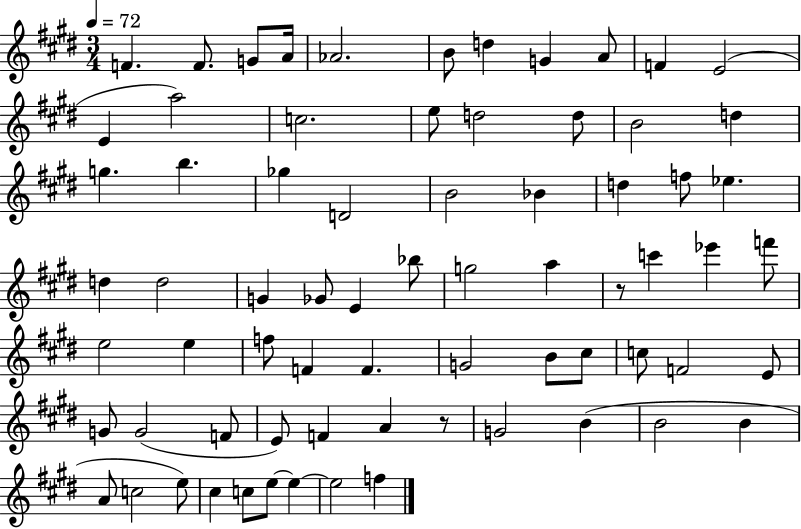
F4/q. F4/e. G4/e A4/s Ab4/h. B4/e D5/q G4/q A4/e F4/q E4/h E4/q A5/h C5/h. E5/e D5/h D5/e B4/h D5/q G5/q. B5/q. Gb5/q D4/h B4/h Bb4/q D5/q F5/e Eb5/q. D5/q D5/h G4/q Gb4/e E4/q Bb5/e G5/h A5/q R/e C6/q Eb6/q F6/e E5/h E5/q F5/e F4/q F4/q. G4/h B4/e C#5/e C5/e F4/h E4/e G4/e G4/h F4/e E4/e F4/q A4/q R/e G4/h B4/q B4/h B4/q A4/e C5/h E5/e C#5/q C5/e E5/e E5/q E5/h F5/q